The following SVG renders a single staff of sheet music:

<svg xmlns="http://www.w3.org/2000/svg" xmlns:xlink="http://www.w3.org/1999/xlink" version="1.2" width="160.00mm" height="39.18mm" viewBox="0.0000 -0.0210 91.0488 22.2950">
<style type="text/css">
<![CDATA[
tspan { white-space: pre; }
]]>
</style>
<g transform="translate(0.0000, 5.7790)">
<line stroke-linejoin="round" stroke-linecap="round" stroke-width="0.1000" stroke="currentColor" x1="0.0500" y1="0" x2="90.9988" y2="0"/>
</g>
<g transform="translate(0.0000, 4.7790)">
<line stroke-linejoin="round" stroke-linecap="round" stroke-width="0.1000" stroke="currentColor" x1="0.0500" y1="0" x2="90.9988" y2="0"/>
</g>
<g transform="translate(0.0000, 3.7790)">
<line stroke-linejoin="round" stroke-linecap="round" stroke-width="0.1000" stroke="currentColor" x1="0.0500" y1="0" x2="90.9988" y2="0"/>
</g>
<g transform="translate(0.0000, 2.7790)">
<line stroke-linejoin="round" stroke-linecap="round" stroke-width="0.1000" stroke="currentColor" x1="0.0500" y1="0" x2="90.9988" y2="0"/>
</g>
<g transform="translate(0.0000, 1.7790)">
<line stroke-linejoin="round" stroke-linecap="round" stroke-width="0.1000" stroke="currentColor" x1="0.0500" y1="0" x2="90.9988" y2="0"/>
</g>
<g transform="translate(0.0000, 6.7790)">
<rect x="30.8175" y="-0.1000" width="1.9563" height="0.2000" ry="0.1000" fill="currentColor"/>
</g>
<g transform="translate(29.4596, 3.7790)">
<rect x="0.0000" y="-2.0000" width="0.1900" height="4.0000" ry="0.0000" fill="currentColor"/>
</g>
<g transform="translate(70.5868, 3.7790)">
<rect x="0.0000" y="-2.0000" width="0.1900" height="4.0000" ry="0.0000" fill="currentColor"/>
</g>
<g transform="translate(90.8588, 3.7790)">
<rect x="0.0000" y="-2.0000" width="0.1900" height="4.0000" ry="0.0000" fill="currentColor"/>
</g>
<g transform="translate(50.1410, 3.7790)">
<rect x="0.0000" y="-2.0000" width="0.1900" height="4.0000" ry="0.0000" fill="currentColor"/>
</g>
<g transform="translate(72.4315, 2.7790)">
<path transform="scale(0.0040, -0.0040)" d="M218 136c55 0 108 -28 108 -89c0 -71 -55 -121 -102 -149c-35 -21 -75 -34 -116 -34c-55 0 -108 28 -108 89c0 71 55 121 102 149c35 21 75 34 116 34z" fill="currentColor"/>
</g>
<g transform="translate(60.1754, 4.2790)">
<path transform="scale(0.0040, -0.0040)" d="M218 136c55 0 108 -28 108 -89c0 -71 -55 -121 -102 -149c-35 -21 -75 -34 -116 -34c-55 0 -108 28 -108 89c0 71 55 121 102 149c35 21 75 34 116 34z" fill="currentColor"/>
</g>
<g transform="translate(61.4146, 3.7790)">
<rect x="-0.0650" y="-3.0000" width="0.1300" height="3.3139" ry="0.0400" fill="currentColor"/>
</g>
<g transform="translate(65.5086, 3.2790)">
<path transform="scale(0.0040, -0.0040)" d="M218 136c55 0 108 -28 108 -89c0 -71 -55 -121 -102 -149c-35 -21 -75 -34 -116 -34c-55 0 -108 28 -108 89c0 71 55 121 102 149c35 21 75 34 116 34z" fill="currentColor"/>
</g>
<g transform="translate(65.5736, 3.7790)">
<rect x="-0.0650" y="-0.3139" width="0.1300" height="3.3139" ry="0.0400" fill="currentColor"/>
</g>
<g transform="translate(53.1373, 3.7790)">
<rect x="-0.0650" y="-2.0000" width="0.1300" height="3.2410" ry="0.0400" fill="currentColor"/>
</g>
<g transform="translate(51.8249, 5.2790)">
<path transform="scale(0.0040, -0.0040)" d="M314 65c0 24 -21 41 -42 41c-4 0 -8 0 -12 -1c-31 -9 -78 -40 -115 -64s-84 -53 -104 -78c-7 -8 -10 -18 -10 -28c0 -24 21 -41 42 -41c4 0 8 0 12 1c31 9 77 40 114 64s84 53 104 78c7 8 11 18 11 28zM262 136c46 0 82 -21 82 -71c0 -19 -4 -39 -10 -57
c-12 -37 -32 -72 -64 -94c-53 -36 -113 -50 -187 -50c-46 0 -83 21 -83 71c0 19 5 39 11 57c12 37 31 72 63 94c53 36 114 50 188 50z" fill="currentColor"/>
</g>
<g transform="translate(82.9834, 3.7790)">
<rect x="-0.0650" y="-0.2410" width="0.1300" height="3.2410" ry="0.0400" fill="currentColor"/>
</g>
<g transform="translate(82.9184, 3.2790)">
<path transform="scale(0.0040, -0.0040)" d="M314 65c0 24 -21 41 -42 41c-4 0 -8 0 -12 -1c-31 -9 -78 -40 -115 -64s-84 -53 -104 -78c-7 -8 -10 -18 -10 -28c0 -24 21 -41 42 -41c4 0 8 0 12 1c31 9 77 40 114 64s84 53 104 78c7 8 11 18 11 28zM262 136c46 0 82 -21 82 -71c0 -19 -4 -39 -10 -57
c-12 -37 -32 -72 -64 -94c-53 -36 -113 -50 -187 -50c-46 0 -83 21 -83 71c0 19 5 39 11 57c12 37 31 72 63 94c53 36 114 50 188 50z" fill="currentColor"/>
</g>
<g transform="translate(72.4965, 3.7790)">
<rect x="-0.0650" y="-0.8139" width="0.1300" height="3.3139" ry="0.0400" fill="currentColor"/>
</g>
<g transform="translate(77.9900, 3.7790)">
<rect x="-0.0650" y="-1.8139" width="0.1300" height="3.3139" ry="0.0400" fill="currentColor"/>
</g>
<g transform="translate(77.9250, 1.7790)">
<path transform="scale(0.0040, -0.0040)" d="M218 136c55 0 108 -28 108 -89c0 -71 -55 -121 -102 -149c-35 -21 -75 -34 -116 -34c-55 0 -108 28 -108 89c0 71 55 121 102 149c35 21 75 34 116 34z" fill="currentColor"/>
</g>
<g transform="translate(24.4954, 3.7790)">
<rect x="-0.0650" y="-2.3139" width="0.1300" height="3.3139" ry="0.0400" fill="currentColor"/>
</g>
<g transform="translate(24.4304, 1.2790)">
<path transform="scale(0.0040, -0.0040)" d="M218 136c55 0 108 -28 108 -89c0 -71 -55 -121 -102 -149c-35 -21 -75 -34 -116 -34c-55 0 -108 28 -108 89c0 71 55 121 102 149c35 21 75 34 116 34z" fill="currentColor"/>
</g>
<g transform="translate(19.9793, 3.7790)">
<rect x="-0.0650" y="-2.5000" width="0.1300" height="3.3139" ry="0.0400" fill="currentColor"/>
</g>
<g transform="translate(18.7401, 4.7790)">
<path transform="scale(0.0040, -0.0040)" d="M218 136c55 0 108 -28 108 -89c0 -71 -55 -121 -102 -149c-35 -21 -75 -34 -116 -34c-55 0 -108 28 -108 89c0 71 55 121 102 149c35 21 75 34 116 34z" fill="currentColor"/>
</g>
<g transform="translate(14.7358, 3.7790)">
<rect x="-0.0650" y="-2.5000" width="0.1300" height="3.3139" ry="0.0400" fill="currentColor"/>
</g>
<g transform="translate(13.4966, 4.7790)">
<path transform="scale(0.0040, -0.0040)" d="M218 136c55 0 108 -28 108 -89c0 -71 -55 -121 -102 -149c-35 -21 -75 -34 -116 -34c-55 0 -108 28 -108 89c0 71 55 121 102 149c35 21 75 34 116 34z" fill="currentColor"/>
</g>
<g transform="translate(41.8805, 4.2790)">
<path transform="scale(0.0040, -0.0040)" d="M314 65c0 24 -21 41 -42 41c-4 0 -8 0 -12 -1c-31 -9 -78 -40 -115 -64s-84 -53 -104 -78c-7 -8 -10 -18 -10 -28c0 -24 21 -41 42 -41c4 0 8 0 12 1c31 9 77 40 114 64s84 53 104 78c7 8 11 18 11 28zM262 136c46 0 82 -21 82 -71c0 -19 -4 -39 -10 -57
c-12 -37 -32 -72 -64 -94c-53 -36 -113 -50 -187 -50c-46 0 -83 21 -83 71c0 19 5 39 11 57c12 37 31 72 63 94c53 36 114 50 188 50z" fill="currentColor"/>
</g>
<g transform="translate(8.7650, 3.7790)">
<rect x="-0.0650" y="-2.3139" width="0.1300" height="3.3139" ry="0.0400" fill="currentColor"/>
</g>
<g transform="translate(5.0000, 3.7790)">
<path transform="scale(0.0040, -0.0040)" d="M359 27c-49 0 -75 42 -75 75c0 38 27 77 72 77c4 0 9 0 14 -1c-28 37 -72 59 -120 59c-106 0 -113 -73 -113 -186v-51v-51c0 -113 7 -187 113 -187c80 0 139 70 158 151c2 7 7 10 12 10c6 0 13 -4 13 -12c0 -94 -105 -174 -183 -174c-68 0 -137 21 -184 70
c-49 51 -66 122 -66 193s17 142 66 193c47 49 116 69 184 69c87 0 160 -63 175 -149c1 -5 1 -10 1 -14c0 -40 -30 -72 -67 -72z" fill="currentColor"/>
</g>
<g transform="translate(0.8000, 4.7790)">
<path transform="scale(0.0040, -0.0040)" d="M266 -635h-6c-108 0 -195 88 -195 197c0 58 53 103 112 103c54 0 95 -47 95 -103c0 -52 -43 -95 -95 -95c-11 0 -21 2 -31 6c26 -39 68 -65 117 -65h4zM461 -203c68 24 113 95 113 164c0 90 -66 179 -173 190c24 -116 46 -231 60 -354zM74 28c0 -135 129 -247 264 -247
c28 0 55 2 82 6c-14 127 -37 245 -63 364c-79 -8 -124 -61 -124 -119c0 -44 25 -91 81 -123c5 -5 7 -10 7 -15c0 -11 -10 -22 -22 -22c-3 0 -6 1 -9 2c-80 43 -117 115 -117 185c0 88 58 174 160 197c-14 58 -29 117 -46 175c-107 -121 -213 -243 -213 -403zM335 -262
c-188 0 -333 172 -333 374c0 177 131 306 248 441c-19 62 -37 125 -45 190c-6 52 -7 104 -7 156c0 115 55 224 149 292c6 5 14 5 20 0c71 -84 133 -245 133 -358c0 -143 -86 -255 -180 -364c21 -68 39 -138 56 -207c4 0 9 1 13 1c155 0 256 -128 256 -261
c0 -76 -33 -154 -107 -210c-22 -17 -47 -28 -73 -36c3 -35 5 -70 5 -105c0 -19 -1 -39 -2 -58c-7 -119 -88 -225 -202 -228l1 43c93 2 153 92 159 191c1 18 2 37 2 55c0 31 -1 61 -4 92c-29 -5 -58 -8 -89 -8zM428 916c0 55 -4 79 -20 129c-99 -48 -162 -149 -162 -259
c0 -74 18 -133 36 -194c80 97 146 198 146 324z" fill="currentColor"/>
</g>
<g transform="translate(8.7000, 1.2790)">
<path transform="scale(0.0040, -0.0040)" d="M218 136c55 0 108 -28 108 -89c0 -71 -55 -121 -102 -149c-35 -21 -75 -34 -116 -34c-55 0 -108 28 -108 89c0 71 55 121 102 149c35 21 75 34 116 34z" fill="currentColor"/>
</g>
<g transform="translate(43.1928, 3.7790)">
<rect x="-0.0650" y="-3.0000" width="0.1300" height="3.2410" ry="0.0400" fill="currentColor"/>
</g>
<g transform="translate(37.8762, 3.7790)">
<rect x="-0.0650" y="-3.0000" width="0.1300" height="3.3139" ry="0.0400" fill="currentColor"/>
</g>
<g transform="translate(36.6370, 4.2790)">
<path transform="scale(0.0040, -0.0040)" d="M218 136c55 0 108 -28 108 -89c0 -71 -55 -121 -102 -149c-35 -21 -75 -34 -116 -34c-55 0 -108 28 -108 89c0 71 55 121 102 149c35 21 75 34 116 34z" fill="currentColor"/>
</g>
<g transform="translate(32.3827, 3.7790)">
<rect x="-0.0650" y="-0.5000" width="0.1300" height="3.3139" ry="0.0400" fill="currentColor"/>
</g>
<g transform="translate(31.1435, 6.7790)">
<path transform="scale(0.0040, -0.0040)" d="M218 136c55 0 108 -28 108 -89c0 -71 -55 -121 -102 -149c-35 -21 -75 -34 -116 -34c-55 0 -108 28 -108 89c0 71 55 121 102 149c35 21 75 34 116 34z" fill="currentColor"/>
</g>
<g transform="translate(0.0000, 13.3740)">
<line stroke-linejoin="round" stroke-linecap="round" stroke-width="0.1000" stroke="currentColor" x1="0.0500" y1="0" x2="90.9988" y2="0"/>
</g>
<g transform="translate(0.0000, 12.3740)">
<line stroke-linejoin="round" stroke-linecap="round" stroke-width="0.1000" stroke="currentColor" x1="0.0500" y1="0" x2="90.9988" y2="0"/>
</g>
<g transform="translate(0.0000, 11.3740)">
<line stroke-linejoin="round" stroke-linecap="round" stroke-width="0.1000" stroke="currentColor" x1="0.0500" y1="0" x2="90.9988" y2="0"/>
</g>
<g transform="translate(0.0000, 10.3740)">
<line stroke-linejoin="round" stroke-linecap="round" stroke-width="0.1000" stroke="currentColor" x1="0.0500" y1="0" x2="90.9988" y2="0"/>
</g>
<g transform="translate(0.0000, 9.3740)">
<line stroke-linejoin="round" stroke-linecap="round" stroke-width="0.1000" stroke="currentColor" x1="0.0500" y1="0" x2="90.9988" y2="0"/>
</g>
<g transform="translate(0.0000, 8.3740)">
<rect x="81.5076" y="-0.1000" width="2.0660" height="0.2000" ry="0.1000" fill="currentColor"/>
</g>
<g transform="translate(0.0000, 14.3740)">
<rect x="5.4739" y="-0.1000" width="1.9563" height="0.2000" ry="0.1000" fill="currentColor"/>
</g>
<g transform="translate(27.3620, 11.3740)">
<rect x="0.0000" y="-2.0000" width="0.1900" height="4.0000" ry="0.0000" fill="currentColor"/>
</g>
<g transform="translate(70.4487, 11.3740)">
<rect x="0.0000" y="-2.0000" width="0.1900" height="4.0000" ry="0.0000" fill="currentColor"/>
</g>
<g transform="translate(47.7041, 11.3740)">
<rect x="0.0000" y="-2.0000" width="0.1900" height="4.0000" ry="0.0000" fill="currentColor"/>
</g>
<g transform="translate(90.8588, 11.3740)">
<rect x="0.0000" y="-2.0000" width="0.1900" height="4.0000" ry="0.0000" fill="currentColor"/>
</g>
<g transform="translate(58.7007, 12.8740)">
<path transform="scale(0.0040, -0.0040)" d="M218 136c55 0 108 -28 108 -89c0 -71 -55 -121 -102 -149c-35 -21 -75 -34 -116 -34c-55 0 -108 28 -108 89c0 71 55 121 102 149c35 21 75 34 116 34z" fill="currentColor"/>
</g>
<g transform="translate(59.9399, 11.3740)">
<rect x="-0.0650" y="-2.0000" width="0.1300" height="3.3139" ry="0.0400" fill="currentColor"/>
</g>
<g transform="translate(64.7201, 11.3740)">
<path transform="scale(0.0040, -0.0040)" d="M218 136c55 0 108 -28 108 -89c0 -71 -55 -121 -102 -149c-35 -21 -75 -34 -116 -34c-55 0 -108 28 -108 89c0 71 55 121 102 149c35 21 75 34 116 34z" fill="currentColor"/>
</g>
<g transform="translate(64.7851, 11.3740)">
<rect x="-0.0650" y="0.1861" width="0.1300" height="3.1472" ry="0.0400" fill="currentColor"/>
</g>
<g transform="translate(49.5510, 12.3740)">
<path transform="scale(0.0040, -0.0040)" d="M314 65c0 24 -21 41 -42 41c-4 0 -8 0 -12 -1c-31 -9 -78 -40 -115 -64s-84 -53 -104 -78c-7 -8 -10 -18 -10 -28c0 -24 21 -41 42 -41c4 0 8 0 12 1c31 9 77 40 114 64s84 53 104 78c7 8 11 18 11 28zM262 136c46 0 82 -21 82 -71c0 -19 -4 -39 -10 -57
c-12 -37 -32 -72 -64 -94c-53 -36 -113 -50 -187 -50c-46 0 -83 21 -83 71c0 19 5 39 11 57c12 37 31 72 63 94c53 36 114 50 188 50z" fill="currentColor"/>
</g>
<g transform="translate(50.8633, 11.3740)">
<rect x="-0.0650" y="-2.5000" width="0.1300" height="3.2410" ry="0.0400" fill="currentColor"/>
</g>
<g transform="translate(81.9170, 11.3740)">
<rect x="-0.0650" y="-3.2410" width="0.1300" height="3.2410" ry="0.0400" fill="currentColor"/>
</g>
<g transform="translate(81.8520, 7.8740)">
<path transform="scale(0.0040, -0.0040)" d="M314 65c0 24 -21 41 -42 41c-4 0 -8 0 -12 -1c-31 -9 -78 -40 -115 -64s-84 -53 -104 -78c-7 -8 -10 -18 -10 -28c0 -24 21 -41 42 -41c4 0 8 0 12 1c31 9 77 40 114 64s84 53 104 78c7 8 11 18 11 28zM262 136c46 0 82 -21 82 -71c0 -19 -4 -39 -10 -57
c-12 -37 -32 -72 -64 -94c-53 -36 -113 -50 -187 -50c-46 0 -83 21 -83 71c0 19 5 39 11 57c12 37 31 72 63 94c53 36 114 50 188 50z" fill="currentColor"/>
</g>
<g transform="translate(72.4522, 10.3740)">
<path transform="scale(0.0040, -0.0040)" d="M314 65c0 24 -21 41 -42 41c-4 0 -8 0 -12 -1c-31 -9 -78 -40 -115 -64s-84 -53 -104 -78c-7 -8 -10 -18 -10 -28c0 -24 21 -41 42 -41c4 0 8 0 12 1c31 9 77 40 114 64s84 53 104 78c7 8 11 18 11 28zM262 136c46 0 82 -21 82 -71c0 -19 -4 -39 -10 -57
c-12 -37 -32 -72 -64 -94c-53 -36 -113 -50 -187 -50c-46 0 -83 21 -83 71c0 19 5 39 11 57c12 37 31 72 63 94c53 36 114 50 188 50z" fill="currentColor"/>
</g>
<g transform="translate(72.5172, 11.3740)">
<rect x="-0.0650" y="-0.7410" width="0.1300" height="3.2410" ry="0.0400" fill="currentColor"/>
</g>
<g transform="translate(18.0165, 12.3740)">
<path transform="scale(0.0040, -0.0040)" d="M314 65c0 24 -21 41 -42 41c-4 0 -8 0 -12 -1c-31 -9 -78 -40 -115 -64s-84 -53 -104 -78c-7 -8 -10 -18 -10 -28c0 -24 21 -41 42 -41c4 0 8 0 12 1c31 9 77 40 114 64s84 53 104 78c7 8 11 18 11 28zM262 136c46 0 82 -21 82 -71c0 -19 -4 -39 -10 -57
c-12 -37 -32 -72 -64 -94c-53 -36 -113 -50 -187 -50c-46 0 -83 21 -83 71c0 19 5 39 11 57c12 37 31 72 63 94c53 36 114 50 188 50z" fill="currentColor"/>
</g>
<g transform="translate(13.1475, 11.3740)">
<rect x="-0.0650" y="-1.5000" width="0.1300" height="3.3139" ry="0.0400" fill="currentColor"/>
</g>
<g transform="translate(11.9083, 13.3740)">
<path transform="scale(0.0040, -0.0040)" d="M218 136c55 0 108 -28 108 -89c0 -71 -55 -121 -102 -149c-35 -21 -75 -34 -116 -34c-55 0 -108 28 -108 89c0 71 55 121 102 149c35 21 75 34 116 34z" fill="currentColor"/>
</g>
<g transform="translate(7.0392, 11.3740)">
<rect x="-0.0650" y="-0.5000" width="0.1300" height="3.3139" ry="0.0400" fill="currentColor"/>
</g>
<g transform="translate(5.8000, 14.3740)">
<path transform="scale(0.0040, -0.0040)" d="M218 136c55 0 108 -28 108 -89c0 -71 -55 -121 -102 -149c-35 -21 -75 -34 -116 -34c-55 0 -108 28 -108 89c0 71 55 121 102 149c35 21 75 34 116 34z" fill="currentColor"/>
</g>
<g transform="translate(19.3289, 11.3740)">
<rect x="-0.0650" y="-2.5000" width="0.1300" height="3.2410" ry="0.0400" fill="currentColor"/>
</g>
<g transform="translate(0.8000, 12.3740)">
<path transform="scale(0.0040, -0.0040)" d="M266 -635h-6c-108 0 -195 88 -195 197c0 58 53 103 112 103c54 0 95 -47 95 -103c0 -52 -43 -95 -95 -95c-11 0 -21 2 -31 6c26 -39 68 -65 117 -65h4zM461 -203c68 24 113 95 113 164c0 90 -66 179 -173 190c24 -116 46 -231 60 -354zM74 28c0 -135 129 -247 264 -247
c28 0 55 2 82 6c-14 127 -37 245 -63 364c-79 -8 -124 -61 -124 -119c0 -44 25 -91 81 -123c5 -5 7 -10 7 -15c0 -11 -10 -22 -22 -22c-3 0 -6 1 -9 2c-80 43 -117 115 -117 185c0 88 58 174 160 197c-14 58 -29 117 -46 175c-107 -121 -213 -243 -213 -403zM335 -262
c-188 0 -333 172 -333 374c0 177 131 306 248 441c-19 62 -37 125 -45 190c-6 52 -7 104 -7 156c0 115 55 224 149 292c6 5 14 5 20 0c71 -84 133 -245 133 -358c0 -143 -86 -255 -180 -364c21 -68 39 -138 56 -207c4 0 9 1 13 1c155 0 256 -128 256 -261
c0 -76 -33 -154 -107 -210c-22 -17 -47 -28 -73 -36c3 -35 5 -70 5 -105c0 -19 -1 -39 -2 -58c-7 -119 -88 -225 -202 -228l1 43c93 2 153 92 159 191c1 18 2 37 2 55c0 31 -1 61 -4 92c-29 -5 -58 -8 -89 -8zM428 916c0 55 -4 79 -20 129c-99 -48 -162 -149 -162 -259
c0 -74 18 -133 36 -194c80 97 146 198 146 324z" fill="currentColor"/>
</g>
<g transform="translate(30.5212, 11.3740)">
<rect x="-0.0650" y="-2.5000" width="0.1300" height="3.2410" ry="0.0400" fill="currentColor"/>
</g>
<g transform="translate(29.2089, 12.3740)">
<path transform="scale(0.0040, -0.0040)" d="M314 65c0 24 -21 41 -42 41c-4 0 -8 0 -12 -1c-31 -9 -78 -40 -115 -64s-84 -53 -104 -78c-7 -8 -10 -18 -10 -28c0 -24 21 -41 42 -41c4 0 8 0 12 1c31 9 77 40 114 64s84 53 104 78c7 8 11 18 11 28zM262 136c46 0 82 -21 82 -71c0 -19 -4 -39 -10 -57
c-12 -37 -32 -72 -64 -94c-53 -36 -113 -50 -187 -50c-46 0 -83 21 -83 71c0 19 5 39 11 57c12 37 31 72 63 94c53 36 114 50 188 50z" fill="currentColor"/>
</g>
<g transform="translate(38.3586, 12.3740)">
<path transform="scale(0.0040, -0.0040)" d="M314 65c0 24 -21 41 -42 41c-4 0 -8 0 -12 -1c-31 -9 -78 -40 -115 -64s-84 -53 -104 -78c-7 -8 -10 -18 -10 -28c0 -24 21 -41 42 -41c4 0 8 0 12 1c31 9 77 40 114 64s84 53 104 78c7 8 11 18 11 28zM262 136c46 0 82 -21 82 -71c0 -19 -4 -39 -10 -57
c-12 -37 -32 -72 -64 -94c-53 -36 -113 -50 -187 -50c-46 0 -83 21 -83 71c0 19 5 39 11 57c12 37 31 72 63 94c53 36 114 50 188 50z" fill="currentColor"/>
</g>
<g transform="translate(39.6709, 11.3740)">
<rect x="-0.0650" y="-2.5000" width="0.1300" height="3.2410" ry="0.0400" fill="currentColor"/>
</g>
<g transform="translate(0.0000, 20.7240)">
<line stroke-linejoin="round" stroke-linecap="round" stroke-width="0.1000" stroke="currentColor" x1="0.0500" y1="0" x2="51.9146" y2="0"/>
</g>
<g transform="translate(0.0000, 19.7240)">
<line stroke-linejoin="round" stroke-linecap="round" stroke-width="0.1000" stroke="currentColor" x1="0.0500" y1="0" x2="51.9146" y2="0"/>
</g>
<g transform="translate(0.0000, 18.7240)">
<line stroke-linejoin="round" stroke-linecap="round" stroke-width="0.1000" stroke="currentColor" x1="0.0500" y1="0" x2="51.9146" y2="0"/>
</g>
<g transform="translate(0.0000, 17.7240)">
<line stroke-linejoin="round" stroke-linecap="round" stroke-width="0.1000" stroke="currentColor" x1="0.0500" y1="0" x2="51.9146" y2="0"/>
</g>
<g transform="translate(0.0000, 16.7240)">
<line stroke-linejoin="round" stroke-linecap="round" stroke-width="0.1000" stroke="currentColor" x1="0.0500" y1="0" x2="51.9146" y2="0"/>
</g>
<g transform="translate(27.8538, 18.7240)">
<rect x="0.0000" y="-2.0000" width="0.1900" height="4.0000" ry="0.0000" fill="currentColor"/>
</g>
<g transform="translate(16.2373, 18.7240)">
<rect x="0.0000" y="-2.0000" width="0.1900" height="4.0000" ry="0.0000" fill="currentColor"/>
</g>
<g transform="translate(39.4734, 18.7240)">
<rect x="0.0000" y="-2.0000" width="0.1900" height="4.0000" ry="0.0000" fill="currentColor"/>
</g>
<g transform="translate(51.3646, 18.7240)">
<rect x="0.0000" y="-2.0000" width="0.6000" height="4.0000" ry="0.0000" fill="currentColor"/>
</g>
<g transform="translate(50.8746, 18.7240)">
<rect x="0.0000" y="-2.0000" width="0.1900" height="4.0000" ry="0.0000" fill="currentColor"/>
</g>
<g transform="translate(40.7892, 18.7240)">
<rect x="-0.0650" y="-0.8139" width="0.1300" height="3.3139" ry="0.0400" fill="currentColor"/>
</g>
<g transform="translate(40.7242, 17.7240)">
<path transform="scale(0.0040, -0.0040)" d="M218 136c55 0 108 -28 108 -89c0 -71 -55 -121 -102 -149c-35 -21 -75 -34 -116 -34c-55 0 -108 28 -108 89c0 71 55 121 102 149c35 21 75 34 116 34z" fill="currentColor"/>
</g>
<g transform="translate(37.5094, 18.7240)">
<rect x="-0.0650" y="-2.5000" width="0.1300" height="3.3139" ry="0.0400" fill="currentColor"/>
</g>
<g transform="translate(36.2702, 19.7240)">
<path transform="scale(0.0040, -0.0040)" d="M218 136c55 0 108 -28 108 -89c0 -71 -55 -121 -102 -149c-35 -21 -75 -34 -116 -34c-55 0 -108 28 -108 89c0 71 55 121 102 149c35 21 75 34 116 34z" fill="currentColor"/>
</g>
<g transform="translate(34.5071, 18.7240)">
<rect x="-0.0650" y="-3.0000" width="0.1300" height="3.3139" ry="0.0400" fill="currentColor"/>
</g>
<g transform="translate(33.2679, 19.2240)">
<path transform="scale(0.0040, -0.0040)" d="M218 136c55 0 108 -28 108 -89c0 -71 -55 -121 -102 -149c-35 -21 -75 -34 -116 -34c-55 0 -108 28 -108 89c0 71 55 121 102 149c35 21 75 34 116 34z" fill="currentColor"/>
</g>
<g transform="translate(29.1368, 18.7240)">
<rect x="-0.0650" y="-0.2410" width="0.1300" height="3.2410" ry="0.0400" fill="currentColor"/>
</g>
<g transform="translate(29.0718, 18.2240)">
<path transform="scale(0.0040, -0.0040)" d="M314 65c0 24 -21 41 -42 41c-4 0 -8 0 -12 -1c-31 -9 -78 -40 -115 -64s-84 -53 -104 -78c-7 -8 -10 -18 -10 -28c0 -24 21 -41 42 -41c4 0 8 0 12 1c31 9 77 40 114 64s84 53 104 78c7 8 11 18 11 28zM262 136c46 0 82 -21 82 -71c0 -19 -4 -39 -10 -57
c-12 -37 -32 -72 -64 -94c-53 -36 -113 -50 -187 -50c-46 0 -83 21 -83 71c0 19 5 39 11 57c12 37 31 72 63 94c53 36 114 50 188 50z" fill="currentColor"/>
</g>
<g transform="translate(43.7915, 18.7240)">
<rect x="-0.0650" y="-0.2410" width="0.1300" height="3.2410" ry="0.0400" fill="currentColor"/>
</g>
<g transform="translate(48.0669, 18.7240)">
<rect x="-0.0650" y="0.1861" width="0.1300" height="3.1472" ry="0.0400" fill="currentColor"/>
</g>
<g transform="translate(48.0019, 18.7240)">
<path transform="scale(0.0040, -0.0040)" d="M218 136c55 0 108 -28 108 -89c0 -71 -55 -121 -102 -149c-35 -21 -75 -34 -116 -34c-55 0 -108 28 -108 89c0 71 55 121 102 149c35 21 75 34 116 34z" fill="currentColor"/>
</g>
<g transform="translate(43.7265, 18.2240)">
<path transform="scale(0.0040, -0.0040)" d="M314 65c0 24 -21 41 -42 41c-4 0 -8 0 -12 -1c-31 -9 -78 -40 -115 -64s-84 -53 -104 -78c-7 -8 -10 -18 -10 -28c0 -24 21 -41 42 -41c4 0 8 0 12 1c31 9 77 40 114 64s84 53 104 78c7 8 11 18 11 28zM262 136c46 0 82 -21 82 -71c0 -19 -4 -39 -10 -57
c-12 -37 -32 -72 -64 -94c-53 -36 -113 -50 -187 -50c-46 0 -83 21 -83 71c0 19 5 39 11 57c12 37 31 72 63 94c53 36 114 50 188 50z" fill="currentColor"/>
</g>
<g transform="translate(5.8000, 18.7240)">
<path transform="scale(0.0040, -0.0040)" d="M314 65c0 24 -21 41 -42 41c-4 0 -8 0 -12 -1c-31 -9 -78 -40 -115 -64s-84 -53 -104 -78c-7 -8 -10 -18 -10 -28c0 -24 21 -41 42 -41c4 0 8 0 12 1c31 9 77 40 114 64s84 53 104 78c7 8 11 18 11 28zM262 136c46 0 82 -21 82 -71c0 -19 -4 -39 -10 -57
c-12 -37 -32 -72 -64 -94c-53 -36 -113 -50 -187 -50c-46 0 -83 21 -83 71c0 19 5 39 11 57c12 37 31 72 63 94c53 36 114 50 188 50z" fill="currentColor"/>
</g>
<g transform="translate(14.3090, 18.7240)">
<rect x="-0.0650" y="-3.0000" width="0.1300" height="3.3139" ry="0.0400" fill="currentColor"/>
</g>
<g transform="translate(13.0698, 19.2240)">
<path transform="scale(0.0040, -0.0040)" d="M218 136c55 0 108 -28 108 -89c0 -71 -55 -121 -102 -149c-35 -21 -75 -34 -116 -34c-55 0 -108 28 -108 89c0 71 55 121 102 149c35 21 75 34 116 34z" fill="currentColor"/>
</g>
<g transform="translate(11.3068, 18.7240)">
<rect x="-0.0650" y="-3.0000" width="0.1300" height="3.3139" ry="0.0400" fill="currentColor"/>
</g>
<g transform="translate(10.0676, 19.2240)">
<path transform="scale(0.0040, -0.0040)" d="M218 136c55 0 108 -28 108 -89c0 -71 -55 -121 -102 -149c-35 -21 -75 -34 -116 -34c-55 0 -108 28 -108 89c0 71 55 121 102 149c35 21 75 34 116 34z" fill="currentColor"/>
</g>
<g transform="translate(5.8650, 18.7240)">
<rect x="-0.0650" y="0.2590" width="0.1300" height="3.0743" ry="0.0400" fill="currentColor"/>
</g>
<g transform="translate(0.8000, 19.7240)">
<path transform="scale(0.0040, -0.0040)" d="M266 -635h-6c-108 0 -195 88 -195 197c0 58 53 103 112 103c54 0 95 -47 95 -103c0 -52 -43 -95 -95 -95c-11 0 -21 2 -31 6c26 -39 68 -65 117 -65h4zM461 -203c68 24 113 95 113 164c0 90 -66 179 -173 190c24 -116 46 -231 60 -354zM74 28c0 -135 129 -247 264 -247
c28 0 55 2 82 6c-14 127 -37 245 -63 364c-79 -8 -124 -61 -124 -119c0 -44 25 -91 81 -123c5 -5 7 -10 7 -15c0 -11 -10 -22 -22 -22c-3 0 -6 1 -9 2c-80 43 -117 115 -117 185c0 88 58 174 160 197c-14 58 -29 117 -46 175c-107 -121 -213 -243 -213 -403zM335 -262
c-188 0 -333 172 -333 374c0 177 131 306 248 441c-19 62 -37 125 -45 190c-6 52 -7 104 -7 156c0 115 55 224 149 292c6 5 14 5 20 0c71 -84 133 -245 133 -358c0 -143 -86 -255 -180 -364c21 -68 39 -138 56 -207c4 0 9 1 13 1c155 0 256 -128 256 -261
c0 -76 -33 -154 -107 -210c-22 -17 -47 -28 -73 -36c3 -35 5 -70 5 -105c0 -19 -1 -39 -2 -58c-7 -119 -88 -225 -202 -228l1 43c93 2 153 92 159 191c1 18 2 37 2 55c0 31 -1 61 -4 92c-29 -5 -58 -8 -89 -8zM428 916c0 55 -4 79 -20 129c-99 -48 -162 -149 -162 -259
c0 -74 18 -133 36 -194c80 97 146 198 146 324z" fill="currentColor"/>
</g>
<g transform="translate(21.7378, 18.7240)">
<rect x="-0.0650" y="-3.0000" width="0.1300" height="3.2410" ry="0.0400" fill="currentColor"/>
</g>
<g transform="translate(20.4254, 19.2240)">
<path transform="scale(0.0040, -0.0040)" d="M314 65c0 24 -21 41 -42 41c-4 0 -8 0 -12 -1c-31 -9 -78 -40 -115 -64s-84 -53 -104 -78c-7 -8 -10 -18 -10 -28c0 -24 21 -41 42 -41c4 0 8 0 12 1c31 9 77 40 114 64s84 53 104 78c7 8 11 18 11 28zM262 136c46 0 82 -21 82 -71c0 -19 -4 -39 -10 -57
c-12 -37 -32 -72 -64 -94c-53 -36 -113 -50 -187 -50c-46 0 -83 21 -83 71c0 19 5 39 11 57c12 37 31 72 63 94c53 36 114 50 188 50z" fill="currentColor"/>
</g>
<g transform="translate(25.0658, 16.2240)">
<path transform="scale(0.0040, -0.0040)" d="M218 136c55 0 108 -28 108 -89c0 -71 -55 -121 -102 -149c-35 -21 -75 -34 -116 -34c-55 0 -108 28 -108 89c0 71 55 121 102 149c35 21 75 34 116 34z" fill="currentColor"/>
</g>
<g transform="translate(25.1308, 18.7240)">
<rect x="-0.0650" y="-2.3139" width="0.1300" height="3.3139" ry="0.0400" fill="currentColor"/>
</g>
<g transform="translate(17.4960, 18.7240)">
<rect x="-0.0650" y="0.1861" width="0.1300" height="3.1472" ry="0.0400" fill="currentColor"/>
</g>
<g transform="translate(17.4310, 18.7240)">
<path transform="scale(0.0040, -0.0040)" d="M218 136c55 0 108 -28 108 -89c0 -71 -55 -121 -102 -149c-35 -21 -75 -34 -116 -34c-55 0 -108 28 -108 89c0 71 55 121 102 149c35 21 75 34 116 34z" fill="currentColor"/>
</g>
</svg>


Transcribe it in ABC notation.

X:1
T:
M:C
L:1/8
K:C
g2 G2 G2 g2 | C2 A2 A4 | F4 A2 c2 | d2 f2 c4 |
C2 E2 G4 | G4 G4 | G4 F2 B2 | d4 b4 |
B4 A2 A2 | B2 A4 g2 | c4 A2 G2 | d2 c4 B2 |]